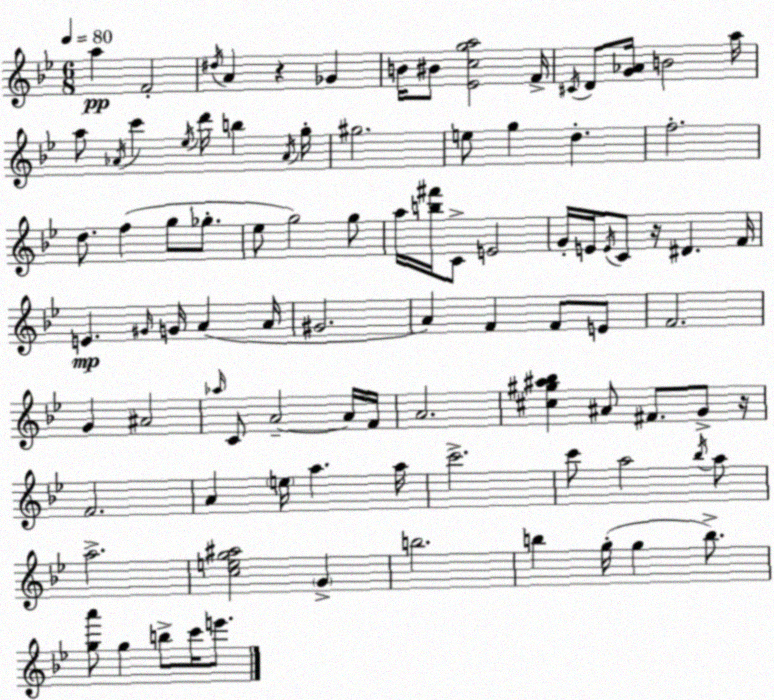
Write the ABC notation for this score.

X:1
T:
M:6/8
L:1/8
Q:1/4=80
K:Gm
!pp!a2 .F4 | {/^d/2} A2 z2 _G2 | =B/2 ^B [Ecga]4 !accent!F/2 | {/^C/2} D [G_A]/2 =B4 =a/2 |
a {/_A/2} c'2 {/e/2} d'/2 =b2 {/_A/2} .g/2 | ^g6 | =e g2 .d3 | .f6 |
d3/2 (f2 g ._g3/2 | e g4) g | a/2 [=b^f']/2 !accent!C =E4 | .G/2 =E/2 {/=E/2} C z/2 ^D3 F/2 |
!mp!=E3 {^G/2} =G/2 (A2 A/2 | ^G6 | A2) F2 F =E | F6 |
G2 ^A4 | {_a/2} C !tenuto!=A4- =A/2 F/2 | A6 | [^c^g^ab]2 ^A ^F3/2 !accent!=G z/2 |
F6 | A2 =e/2 a3 a/2 | !accent!c'6 | c' a4 {/b/2} a |
!accent!a6 | [c=eg^a]4 !accent!G2 | =b6 | =b2 (.g/2 g2 !accent!=b3/2) |
[ga'] g2 !accent!=b c'/2 =e'3/2 |]